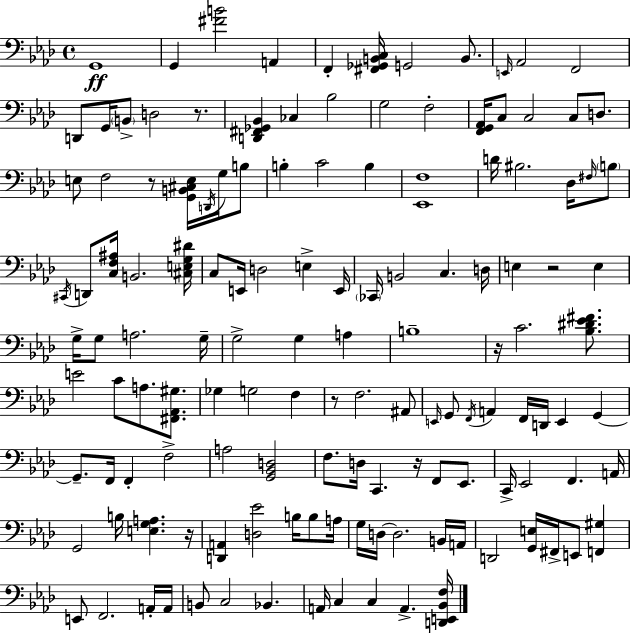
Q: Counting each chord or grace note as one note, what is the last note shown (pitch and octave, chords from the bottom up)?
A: [D2,E2,Bb2,F3]